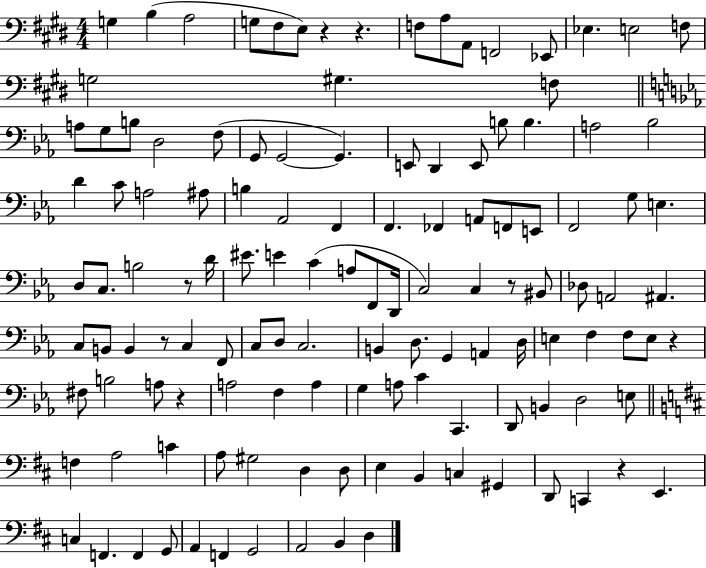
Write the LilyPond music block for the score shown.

{
  \clef bass
  \numericTimeSignature
  \time 4/4
  \key e \major
  g4 b4( a2 | g8 fis8 e8) r4 r4. | f8 a8 a,8 f,2 ees,8 | ees4. e2 f8 | \break g2 gis4. f8 | \bar "||" \break \key ees \major a8 g8 b8 d2 f8( | g,8 g,2~ g,4.) | e,8 d,4 e,8 b8 b4. | a2 bes2 | \break d'4 c'8 a2 ais8 | b4 aes,2 f,4 | f,4. fes,4 a,8 f,8 e,8 | f,2 g8 e4. | \break d8 c8. b2 r8 d'16 | eis'8. e'4 c'4( a8 f,8 d,16 | c2) c4 r8 bis,8 | des8 a,2 ais,4. | \break c8 b,8 b,4 r8 c4 f,8 | c8 d8 c2. | b,4 d8. g,4 a,4 d16 | e4 f4 f8 e8 r4 | \break fis8 b2 a8 r4 | a2 f4 a4 | g4 a8 c'4 c,4. | d,8 b,4 d2 e8 | \break \bar "||" \break \key b \minor f4 a2 c'4 | a8 gis2 d4 d8 | e4 b,4 c4 gis,4 | d,8 c,4 r4 e,4. | \break c4 f,4. f,4 g,8 | a,4 f,4 g,2 | a,2 b,4 d4 | \bar "|."
}